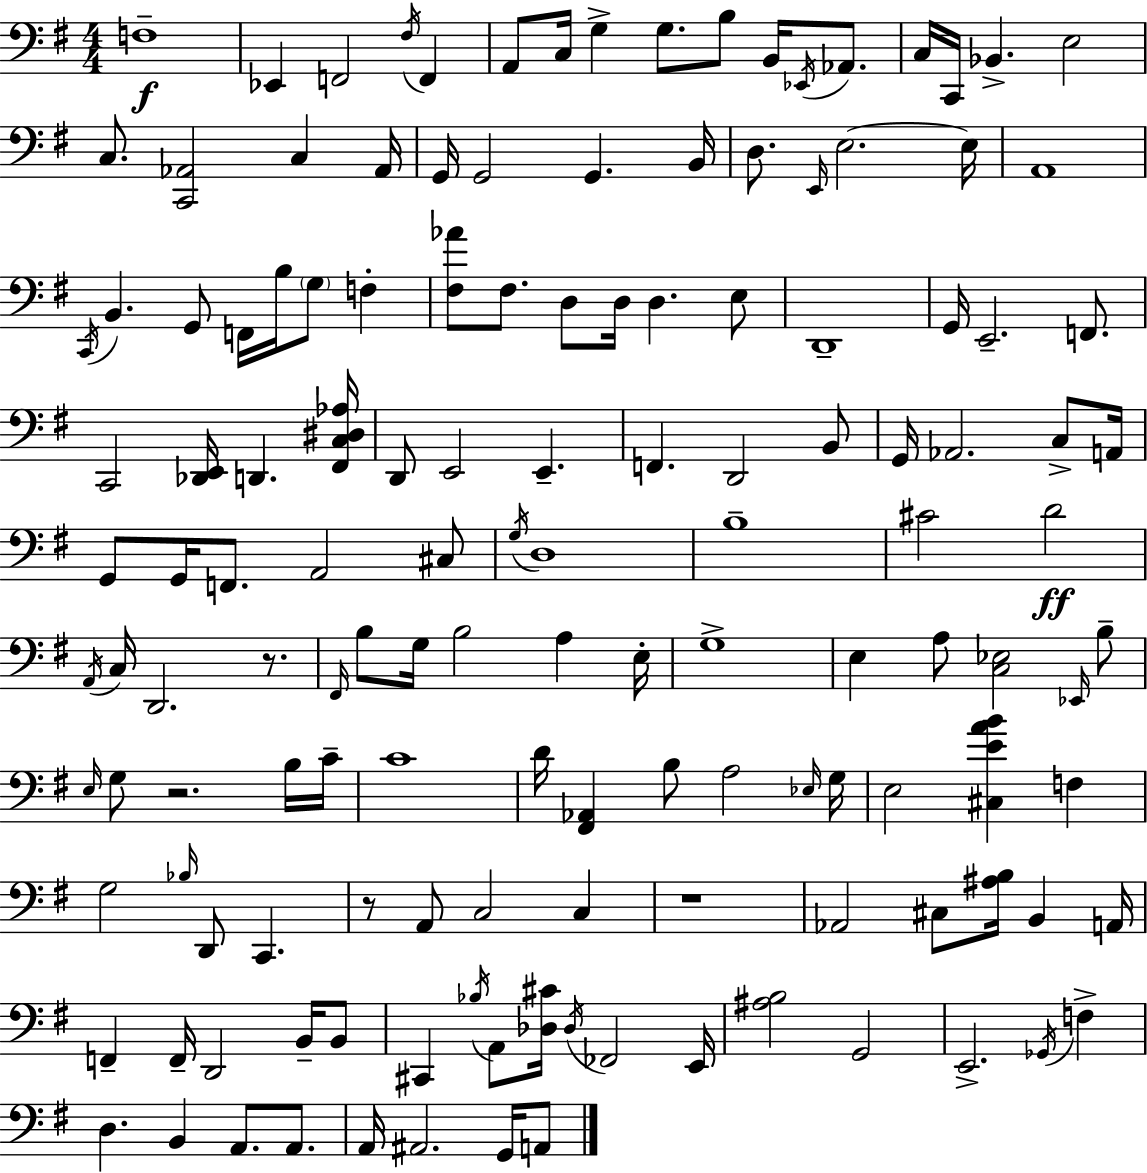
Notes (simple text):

F3/w Eb2/q F2/h {F#3/s} F2/q A2/e C3/s G3/q G3/e. B3/e B2/s {Eb2/s} Ab2/e. C3/s C2/s Bb2/q. E3/h C3/e. [C2,Ab2]/h C3/q Ab2/s G2/s G2/h G2/q. B2/s D3/e. {E2/s} E3/h. E3/s A2/w {C2/s} B2/q. G2/e F2/s B3/s G3/e F3/q [F#3,Ab4]/e F#3/e. D3/e D3/s D3/q. E3/e D2/w G2/s E2/h. F2/e. C2/h [Db2,E2]/s D2/q. [F#2,C3,D#3,Ab3]/s D2/e E2/h E2/q. F2/q. D2/h B2/e G2/s Ab2/h. C3/e A2/s G2/e G2/s F2/e. A2/h C#3/e {G3/s} D3/w B3/w C#4/h D4/h {A2/s} C3/s D2/h. R/e. {F#2/s} B3/e G3/s B3/h A3/q E3/s G3/w E3/q A3/e [C3,Eb3]/h {Eb2/s} B3/e {E3/s} G3/e R/h. B3/s C4/s C4/w D4/s [F#2,Ab2]/q B3/e A3/h {Eb3/s} G3/s E3/h [C#3,E4,A4,B4]/q F3/q G3/h {Bb3/s} D2/e C2/q. R/e A2/e C3/h C3/q R/w Ab2/h C#3/e [A#3,B3]/s B2/q A2/s F2/q F2/s D2/h B2/s B2/e C#2/q {Bb3/s} A2/e [Db3,C#4]/s {Db3/s} Fb2/h E2/s [A#3,B3]/h G2/h E2/h. {Gb2/s} F3/q D3/q. B2/q A2/e. A2/e. A2/s A#2/h. G2/s A2/e